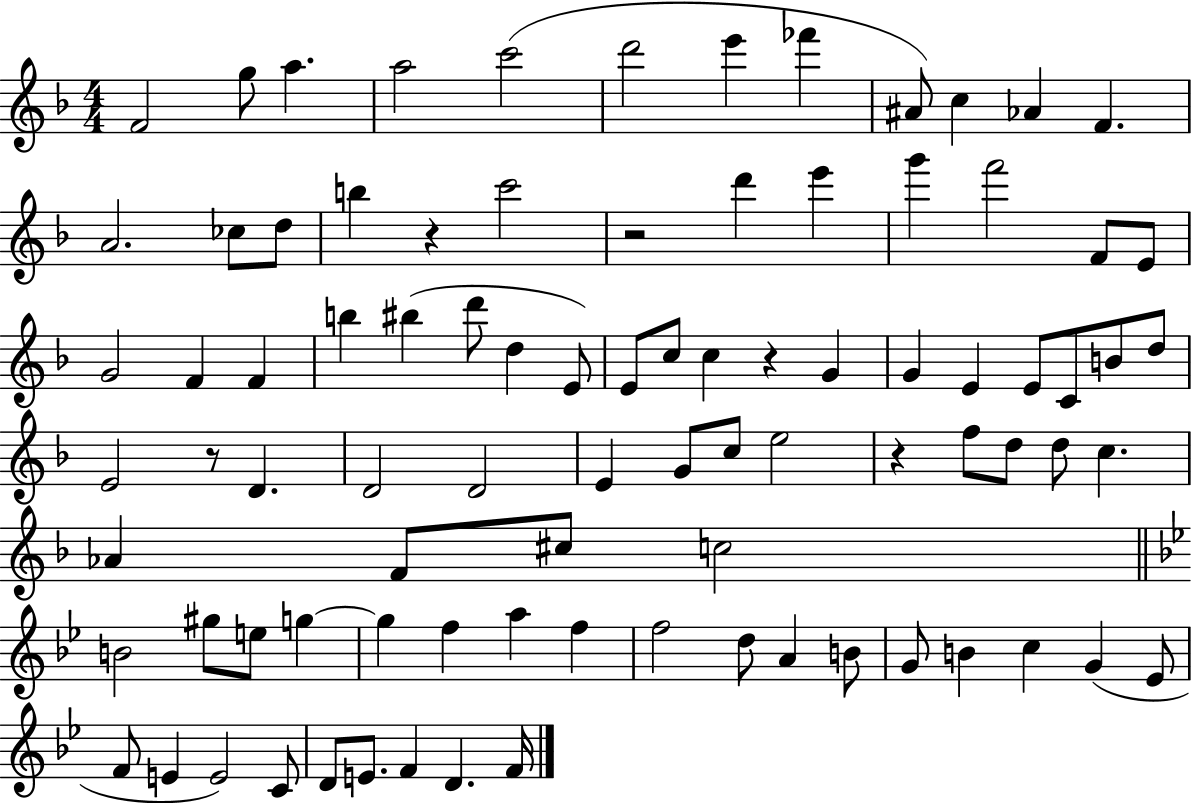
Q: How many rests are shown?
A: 5